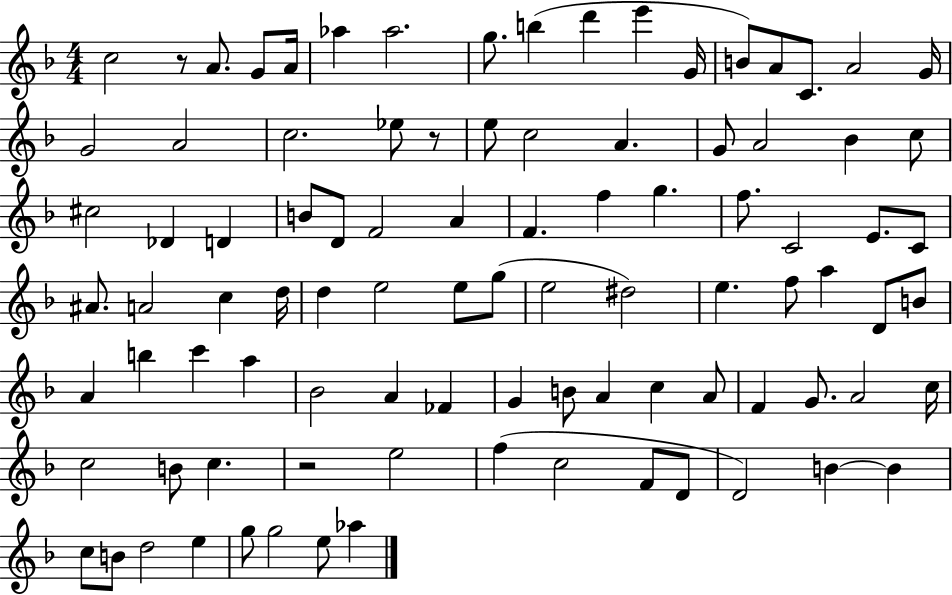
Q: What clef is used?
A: treble